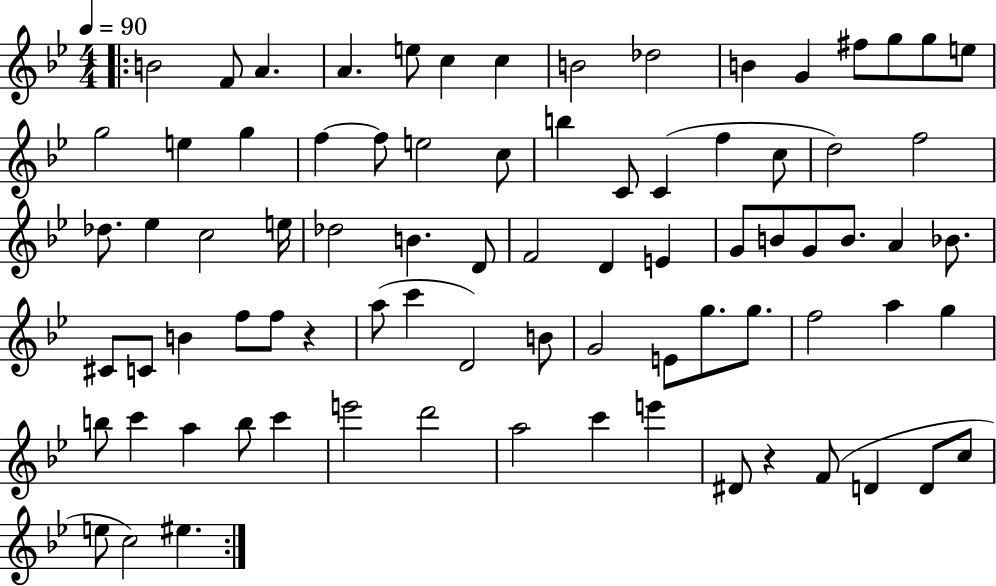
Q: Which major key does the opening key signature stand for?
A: Bb major